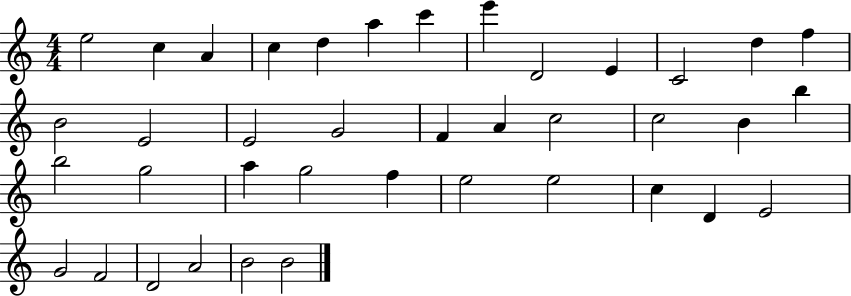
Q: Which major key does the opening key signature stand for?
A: C major